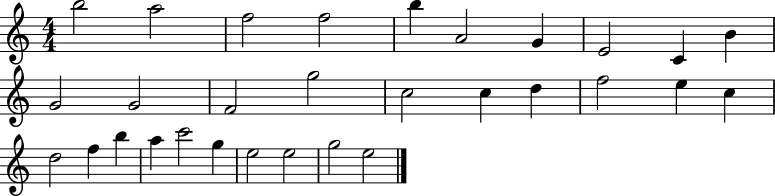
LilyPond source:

{
  \clef treble
  \numericTimeSignature
  \time 4/4
  \key c \major
  b''2 a''2 | f''2 f''2 | b''4 a'2 g'4 | e'2 c'4 b'4 | \break g'2 g'2 | f'2 g''2 | c''2 c''4 d''4 | f''2 e''4 c''4 | \break d''2 f''4 b''4 | a''4 c'''2 g''4 | e''2 e''2 | g''2 e''2 | \break \bar "|."
}